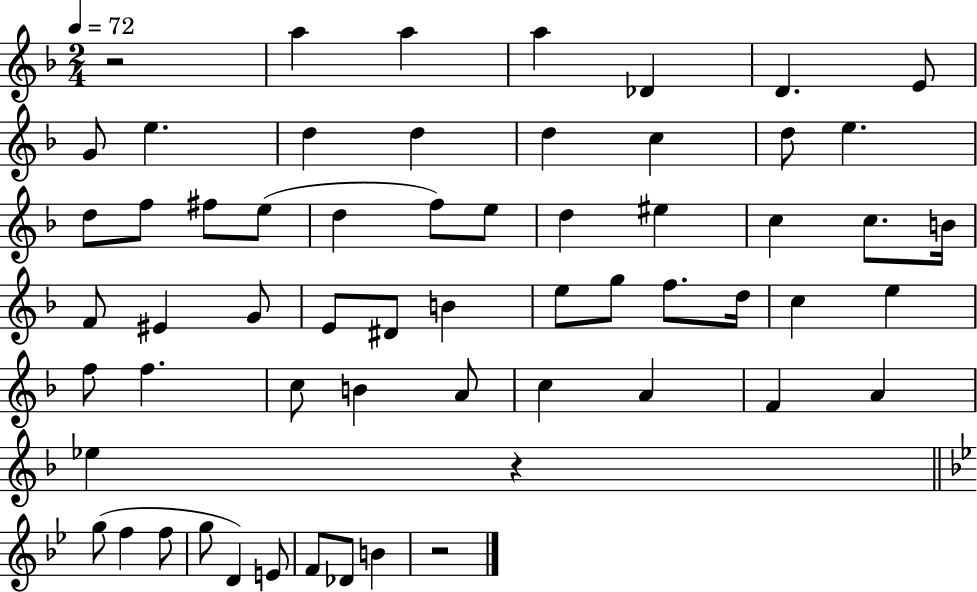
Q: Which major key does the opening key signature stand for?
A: F major